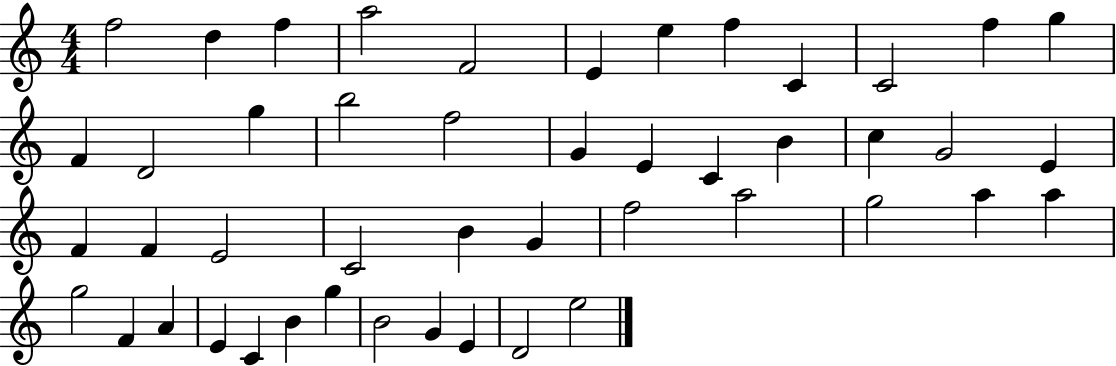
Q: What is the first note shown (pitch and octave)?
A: F5